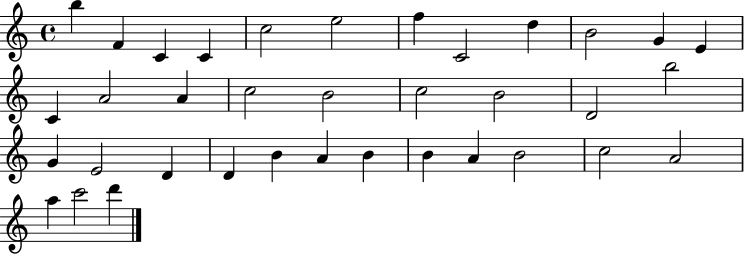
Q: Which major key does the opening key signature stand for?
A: C major